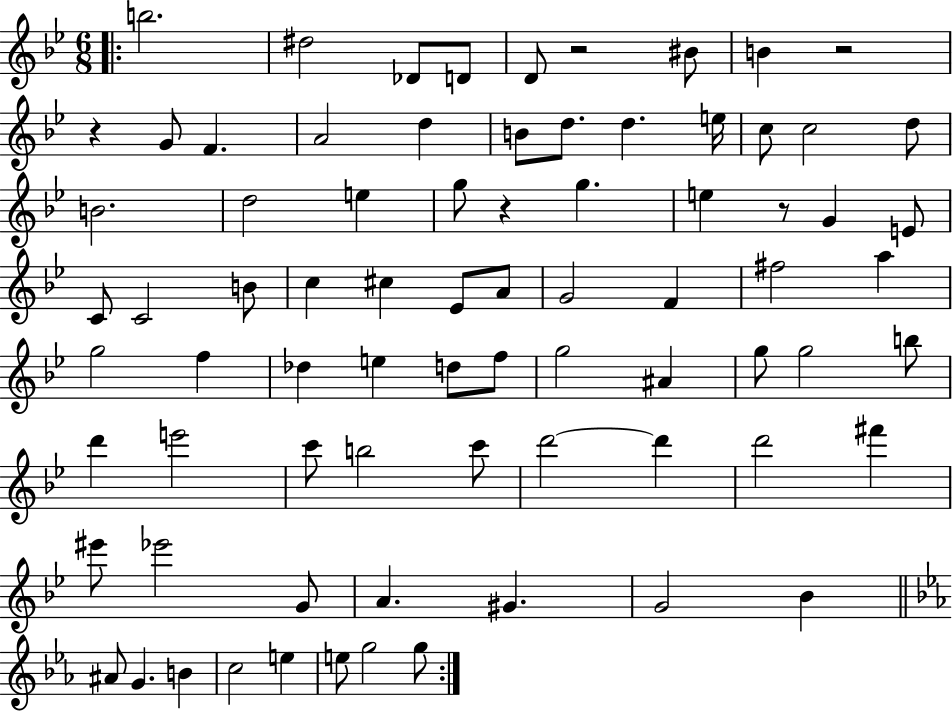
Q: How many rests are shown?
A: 5